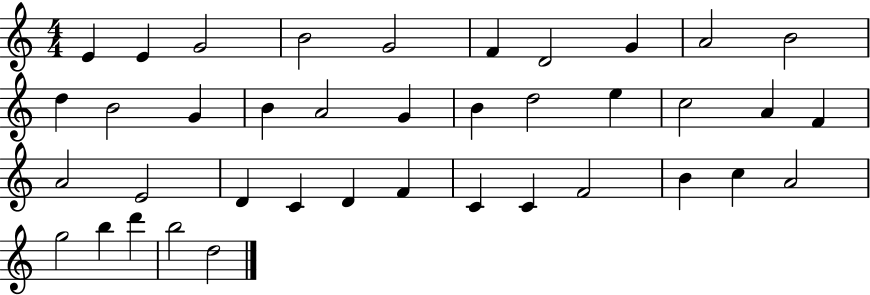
E4/q E4/q G4/h B4/h G4/h F4/q D4/h G4/q A4/h B4/h D5/q B4/h G4/q B4/q A4/h G4/q B4/q D5/h E5/q C5/h A4/q F4/q A4/h E4/h D4/q C4/q D4/q F4/q C4/q C4/q F4/h B4/q C5/q A4/h G5/h B5/q D6/q B5/h D5/h